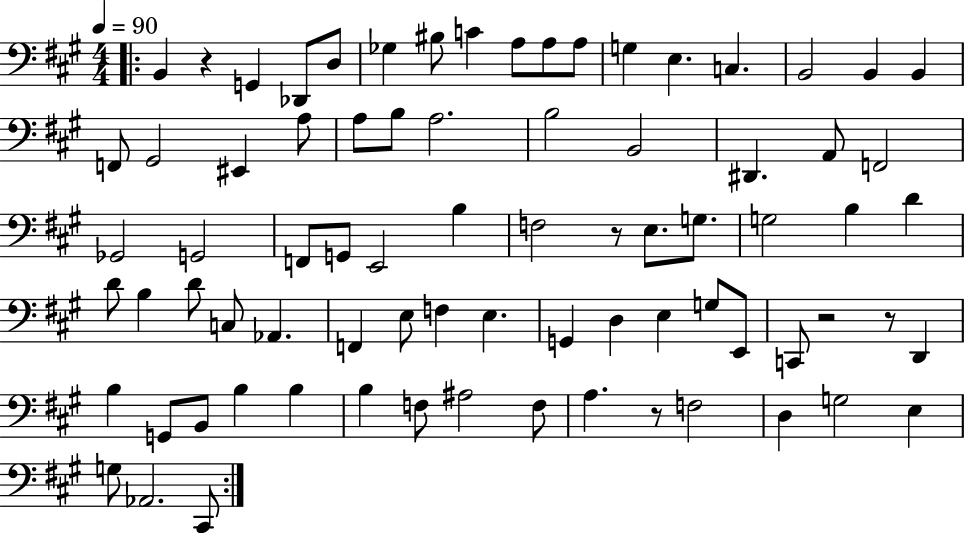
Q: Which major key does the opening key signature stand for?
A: A major